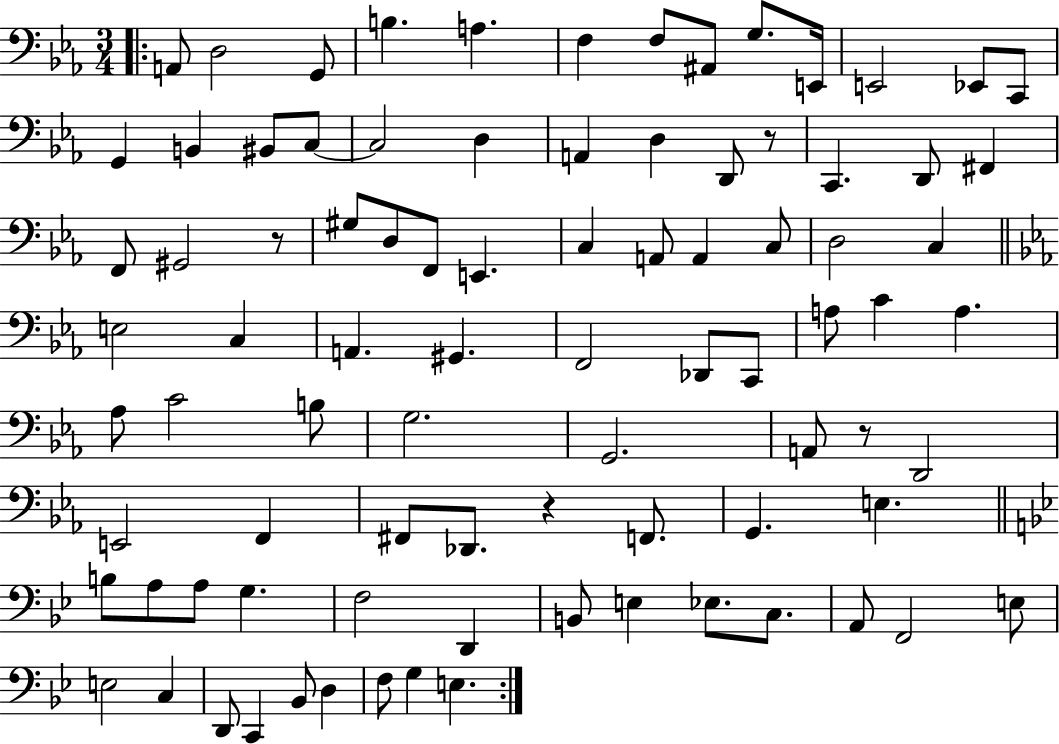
A2/e D3/h G2/e B3/q. A3/q. F3/q F3/e A#2/e G3/e. E2/s E2/h Eb2/e C2/e G2/q B2/q B#2/e C3/e C3/h D3/q A2/q D3/q D2/e R/e C2/q. D2/e F#2/q F2/e G#2/h R/e G#3/e D3/e F2/e E2/q. C3/q A2/e A2/q C3/e D3/h C3/q E3/h C3/q A2/q. G#2/q. F2/h Db2/e C2/e A3/e C4/q A3/q. Ab3/e C4/h B3/e G3/h. G2/h. A2/e R/e D2/h E2/h F2/q F#2/e Db2/e. R/q F2/e. G2/q. E3/q. B3/e A3/e A3/e G3/q. F3/h D2/q B2/e E3/q Eb3/e. C3/e. A2/e F2/h E3/e E3/h C3/q D2/e C2/q Bb2/e D3/q F3/e G3/q E3/q.